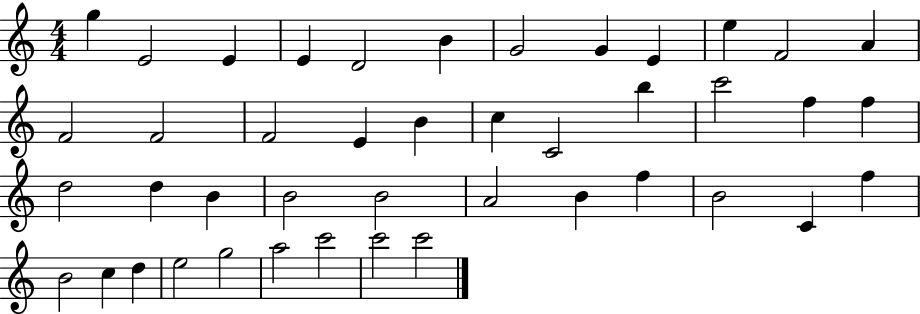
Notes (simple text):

G5/q E4/h E4/q E4/q D4/h B4/q G4/h G4/q E4/q E5/q F4/h A4/q F4/h F4/h F4/h E4/q B4/q C5/q C4/h B5/q C6/h F5/q F5/q D5/h D5/q B4/q B4/h B4/h A4/h B4/q F5/q B4/h C4/q F5/q B4/h C5/q D5/q E5/h G5/h A5/h C6/h C6/h C6/h